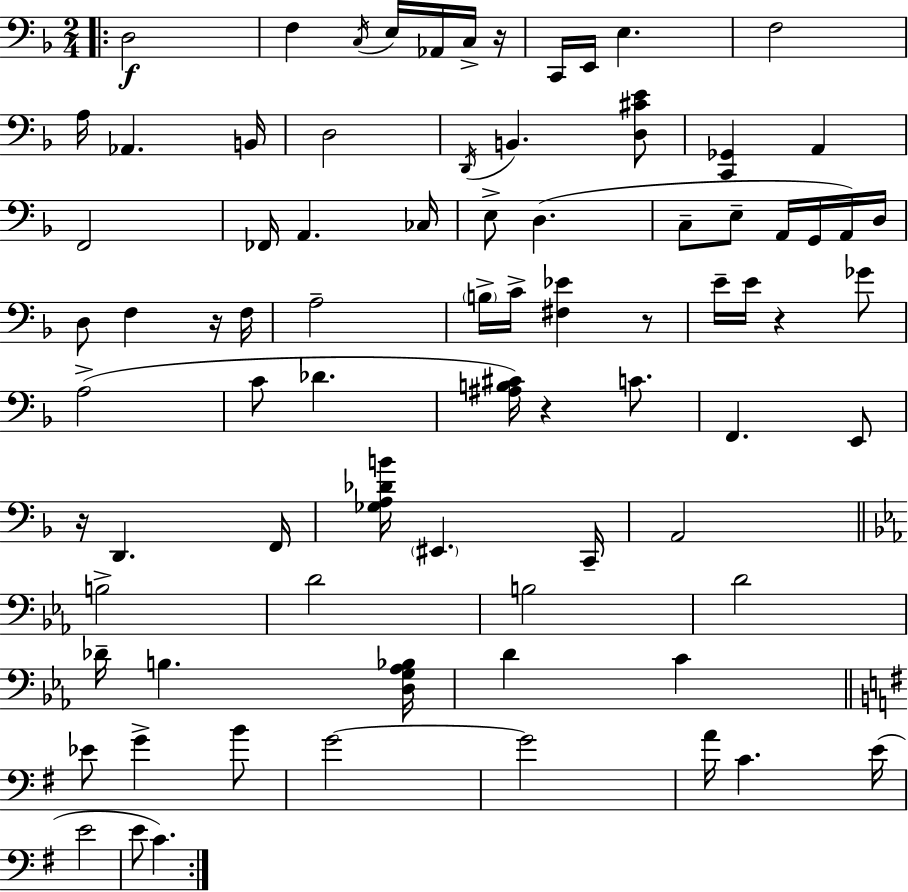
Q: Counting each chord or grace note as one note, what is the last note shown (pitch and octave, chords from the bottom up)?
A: C4